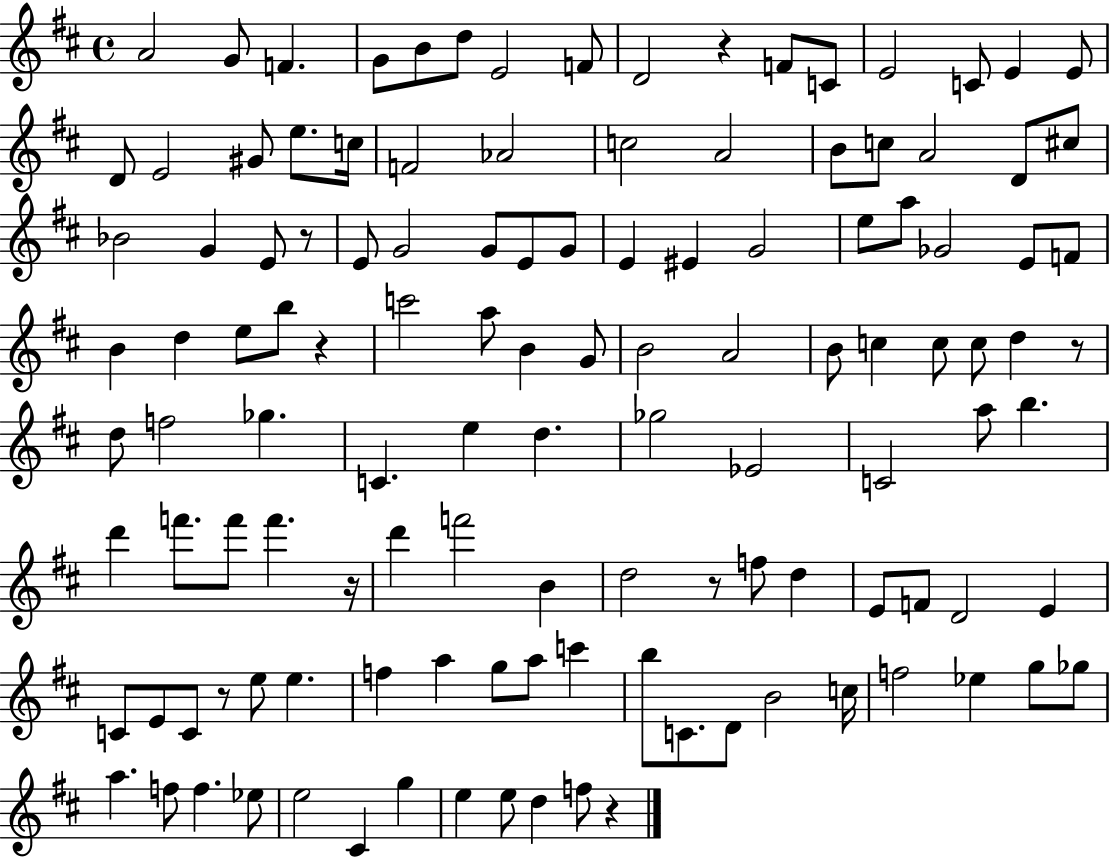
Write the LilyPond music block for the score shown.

{
  \clef treble
  \time 4/4
  \defaultTimeSignature
  \key d \major
  a'2 g'8 f'4. | g'8 b'8 d''8 e'2 f'8 | d'2 r4 f'8 c'8 | e'2 c'8 e'4 e'8 | \break d'8 e'2 gis'8 e''8. c''16 | f'2 aes'2 | c''2 a'2 | b'8 c''8 a'2 d'8 cis''8 | \break bes'2 g'4 e'8 r8 | e'8 g'2 g'8 e'8 g'8 | e'4 eis'4 g'2 | e''8 a''8 ges'2 e'8 f'8 | \break b'4 d''4 e''8 b''8 r4 | c'''2 a''8 b'4 g'8 | b'2 a'2 | b'8 c''4 c''8 c''8 d''4 r8 | \break d''8 f''2 ges''4. | c'4. e''4 d''4. | ges''2 ees'2 | c'2 a''8 b''4. | \break d'''4 f'''8. f'''8 f'''4. r16 | d'''4 f'''2 b'4 | d''2 r8 f''8 d''4 | e'8 f'8 d'2 e'4 | \break c'8 e'8 c'8 r8 e''8 e''4. | f''4 a''4 g''8 a''8 c'''4 | b''8 c'8. d'8 b'2 c''16 | f''2 ees''4 g''8 ges''8 | \break a''4. f''8 f''4. ees''8 | e''2 cis'4 g''4 | e''4 e''8 d''4 f''8 r4 | \bar "|."
}